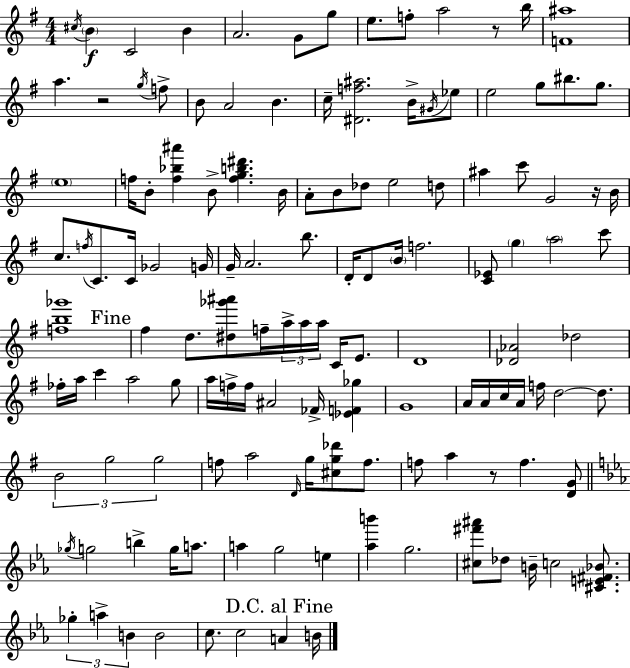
{
  \clef treble
  \numericTimeSignature
  \time 4/4
  \key g \major
  \acciaccatura { cis''16 }\f \parenthesize b'4 c'2 b'4 | a'2. g'8 g''8 | e''8. f''8-. a''2 r8 b''16 | <f' ais''>1 | \break a''4. r2 \acciaccatura { g''16 } f''8-> | b'8 a'2 b'4. | c''16-- <dis' f'' ais''>2. b'16-> \acciaccatura { gis'16 } ees''8 | e''2 g''8 bis''8. g''8. | \break \parenthesize e''1 | f''16 b'8-. <f'' bes'' ais'''>4 b'8-> <f'' g'' b'' dis'''>4. b'16 | a'8-. b'8 des''8 e''2 d''8 | ais''4 c'''8 g'2 r16 b'16 | \break c''8. \acciaccatura { f''16 } c'8. c'16 ges'2 g'16 | g'16-- a'2. b''8. | d'16-. d'8 \parenthesize b'16 f''2. | <c' ees'>8 \parenthesize g''4 \parenthesize a''2 c'''8 | \break <f'' b'' ges'''>1 | \once \override Score.RehearsalMark.break-visibility = #begin-of-line-invisible \once \override Score.RehearsalMark.self-alignment-X = #RIGHT \mark "Fine" fis''4 d''8. <dis'' ges''' ais'''>8 f''16-- \tuplet 3/2 { a''16-> a''16 a''16 } c'16 e'8. | d'1 | <des' aes'>2 des''2 | \break fes''16-. a''16 c'''4 a''2 g''8 | a''16 f''16-> f''16 ais'2 fes'16-> <ees' f' ges''>4 | g'1 | a'16 a'16 c''16 a'16 f''16 d''2~ d''8. | \break \tuplet 3/2 { b'2 g''2 g''2 } | f''8 a''2 \grace { d'16 } g''16 <cis'' g'' des'''>8 f''8. | f''8 a''4 r8 f''4. <d' g'>8 | \bar "||" \break \key ees \major \acciaccatura { ges''16 } g''2 b''4-> g''16 a''8. | a''4 g''2 e''4 | <aes'' b'''>4 g''2. | <cis'' fis''' ais'''>8 des''8 b'16-- c''2 <cis' e' fis' bes'>8. | \break \tuplet 3/2 { ges''4-. a''4-> b'4 } b'2 | c''8. c''2 a'4 b'16 | \once \override Score.RehearsalMark.break-visibility = #begin-of-line-invisible \once \override Score.RehearsalMark.self-alignment-X = #RIGHT \mark "D.C. al Fine" \bar "|."
}